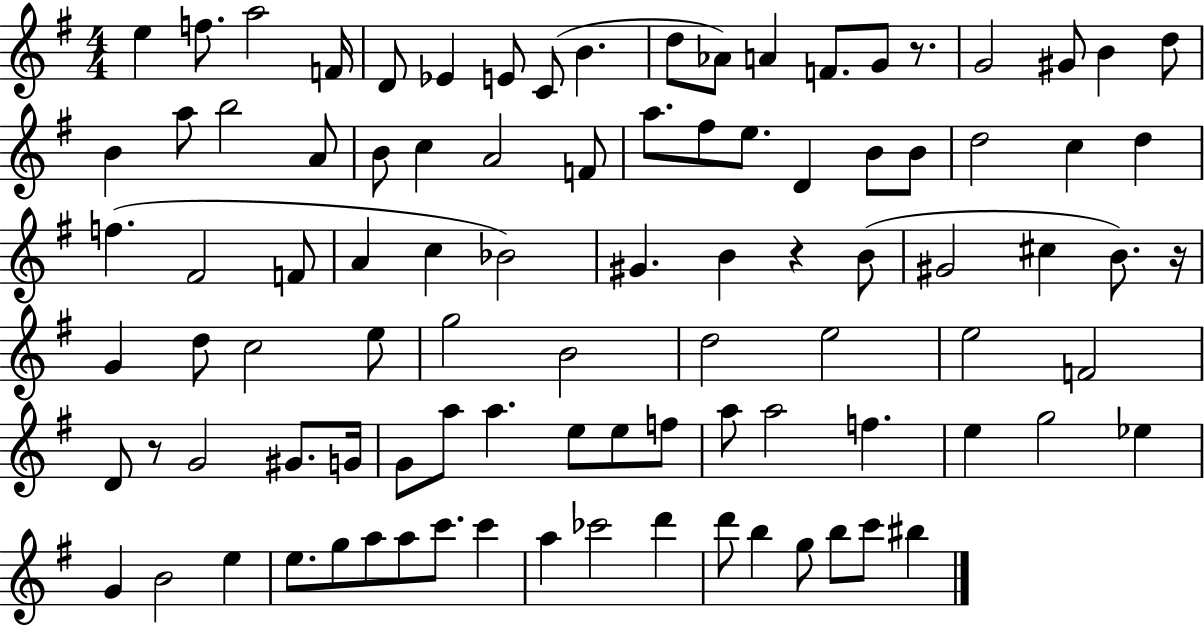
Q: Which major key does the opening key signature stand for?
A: G major